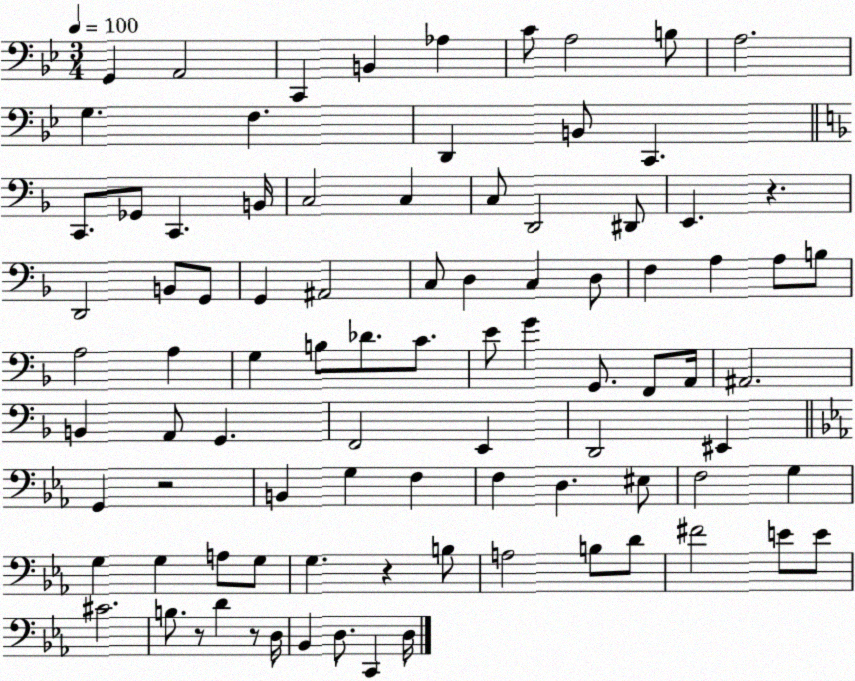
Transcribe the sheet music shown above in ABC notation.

X:1
T:
M:3/4
L:1/8
Q:1/4=100
K:Bb clef=bass
G,,2 A,,4 | C,,2 =B,,2 _A,2 | C A,4 =B, | A,6 |
G,3 F,3 | D,,2 =B,, C,,3 ||
K:Dm clef=bass
C,,3/2 _G,, C,,3 =B,,/2 | C,4 C,2 | C, D,,4 ^D,, | E,,3 z3 |
D,,4 =B,, G,, | G,,2 ^A,,4 | C, D,2 C,2 D, | F,2 A,2 A, =B, |
A,4 A,2 | G,2 =B, _D3/2 C3/2 | E G2 G,,3/2 F,, A,,/2 | ^A,,6 |
=B,,2 A,, G,,3 | F,,4 E,,2 | D,,4 ^E,,2 ||
K:Eb clef=bass
G,,2 z4 | =B,,2 G,2 F,2 | F,2 D,3 ^E, | F,4 G,2 |
G,2 G,2 =A, G, | G,3 z2 =B, | =A,4 =B, D | ^F4 =E =E |
^C6 | =B,3/2 z D2 z D,/2 | B,,2 D,3/2 C,,2 D,/2 |]